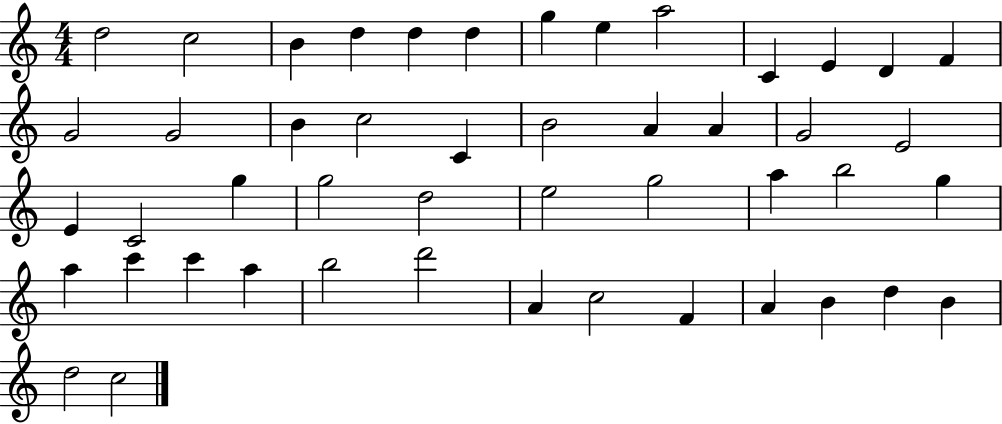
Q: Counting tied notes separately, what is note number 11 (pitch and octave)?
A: E4